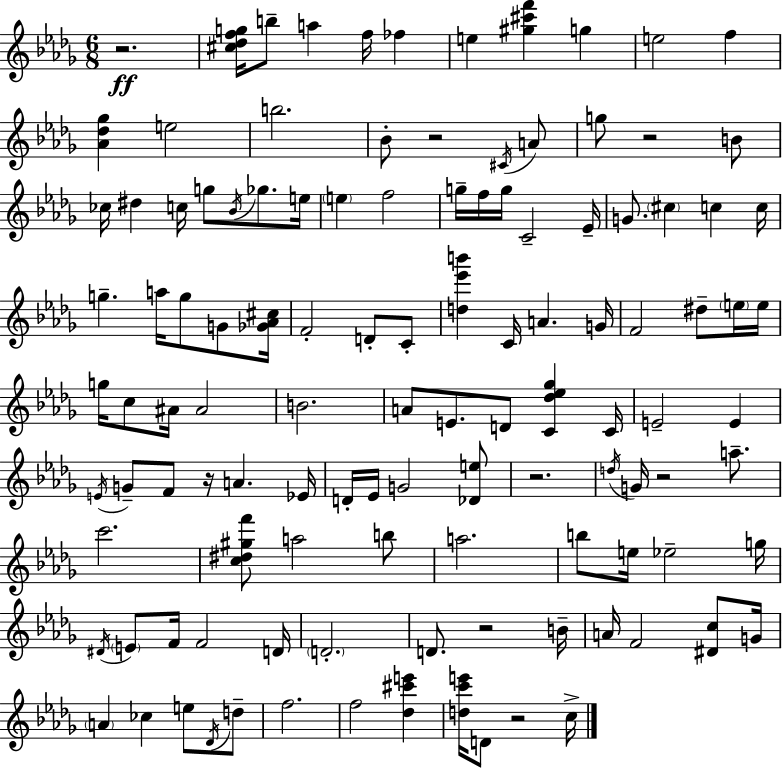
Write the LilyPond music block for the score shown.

{
  \clef treble
  \numericTimeSignature
  \time 6/8
  \key bes \minor
  r2.\ff | <cis'' des'' f'' g''>16 b''8-- a''4 f''16 fes''4 | e''4 <gis'' cis''' f'''>4 g''4 | e''2 f''4 | \break <aes' des'' ges''>4 e''2 | b''2. | bes'8-. r2 \acciaccatura { cis'16 } a'8 | g''8 r2 b'8 | \break ces''16 dis''4 c''16 g''8 \acciaccatura { bes'16 } ges''8. e''16 | \parenthesize e''4 f''2 | g''16-- f''16 g''16 c'2-- ees'16-- | g'8. \parenthesize cis''4 c''4 c''16 | \break g''4.-- a''16 g''8 g'8 <ges' aes' cis''>16 | f'2-. d'8-. c'8-. | <d'' ees''' b'''>4 c'16 a'4. g'16 | f'2 dis''8-- \parenthesize e''16 e''16 | \break g''16 c''8 ais'16 ais'2 | b'2. | a'8 e'8. d'8 <c' des'' ees'' ges''>4 c'16 | e'2-- e'4 | \break \acciaccatura { e'16 } g'8-- f'8 r16 a'4. ees'16 | d'16-. ees'16 g'2 <des' e''>8 | r2. | \acciaccatura { d''16 } g'16 r2 a''8.-- | \break c'''2. | <c'' dis'' gis'' f'''>8 a''2 b''8 | a''2. | b''8 e''16 ees''2-- g''16 | \break \acciaccatura { dis'16 } \parenthesize e'8 f'16 f'2 d'16 | \parenthesize d'2.-. | d'8. r2 b'16-- | a'16 f'2 <dis' c''>8 g'16 | \break \parenthesize a'4 ces''4 e''8 \acciaccatura { des'16 } d''8-- | f''2. | f''2 <des'' cis''' e'''>4 | <d'' c''' e'''>16 d'8 r2 c''16-> | \break \bar "|."
}